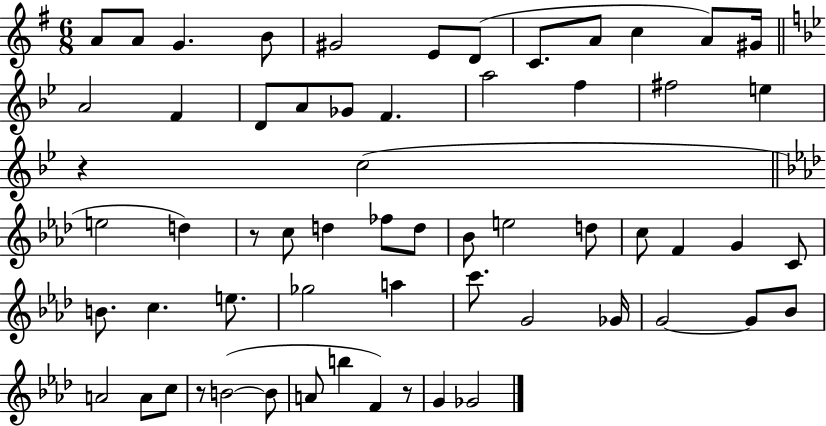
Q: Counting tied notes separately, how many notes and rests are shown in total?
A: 61